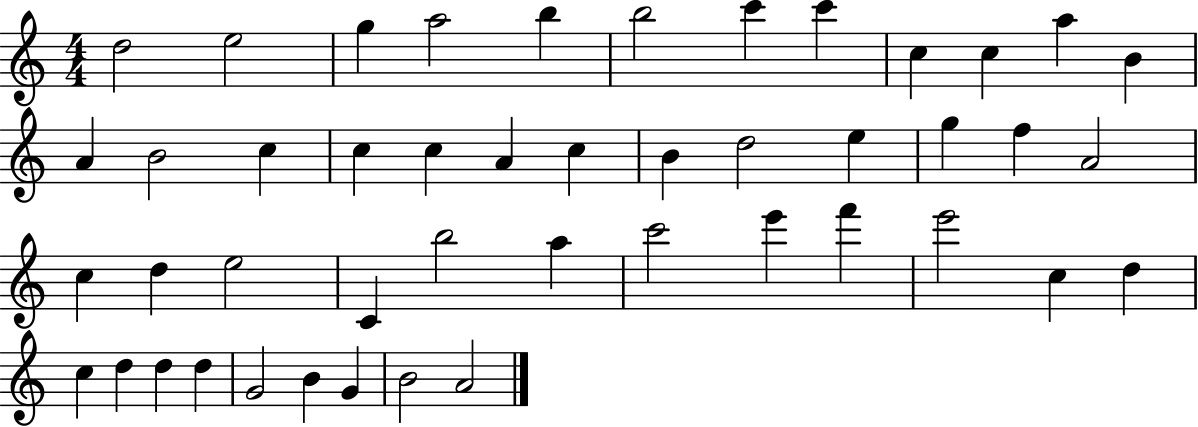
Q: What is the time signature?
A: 4/4